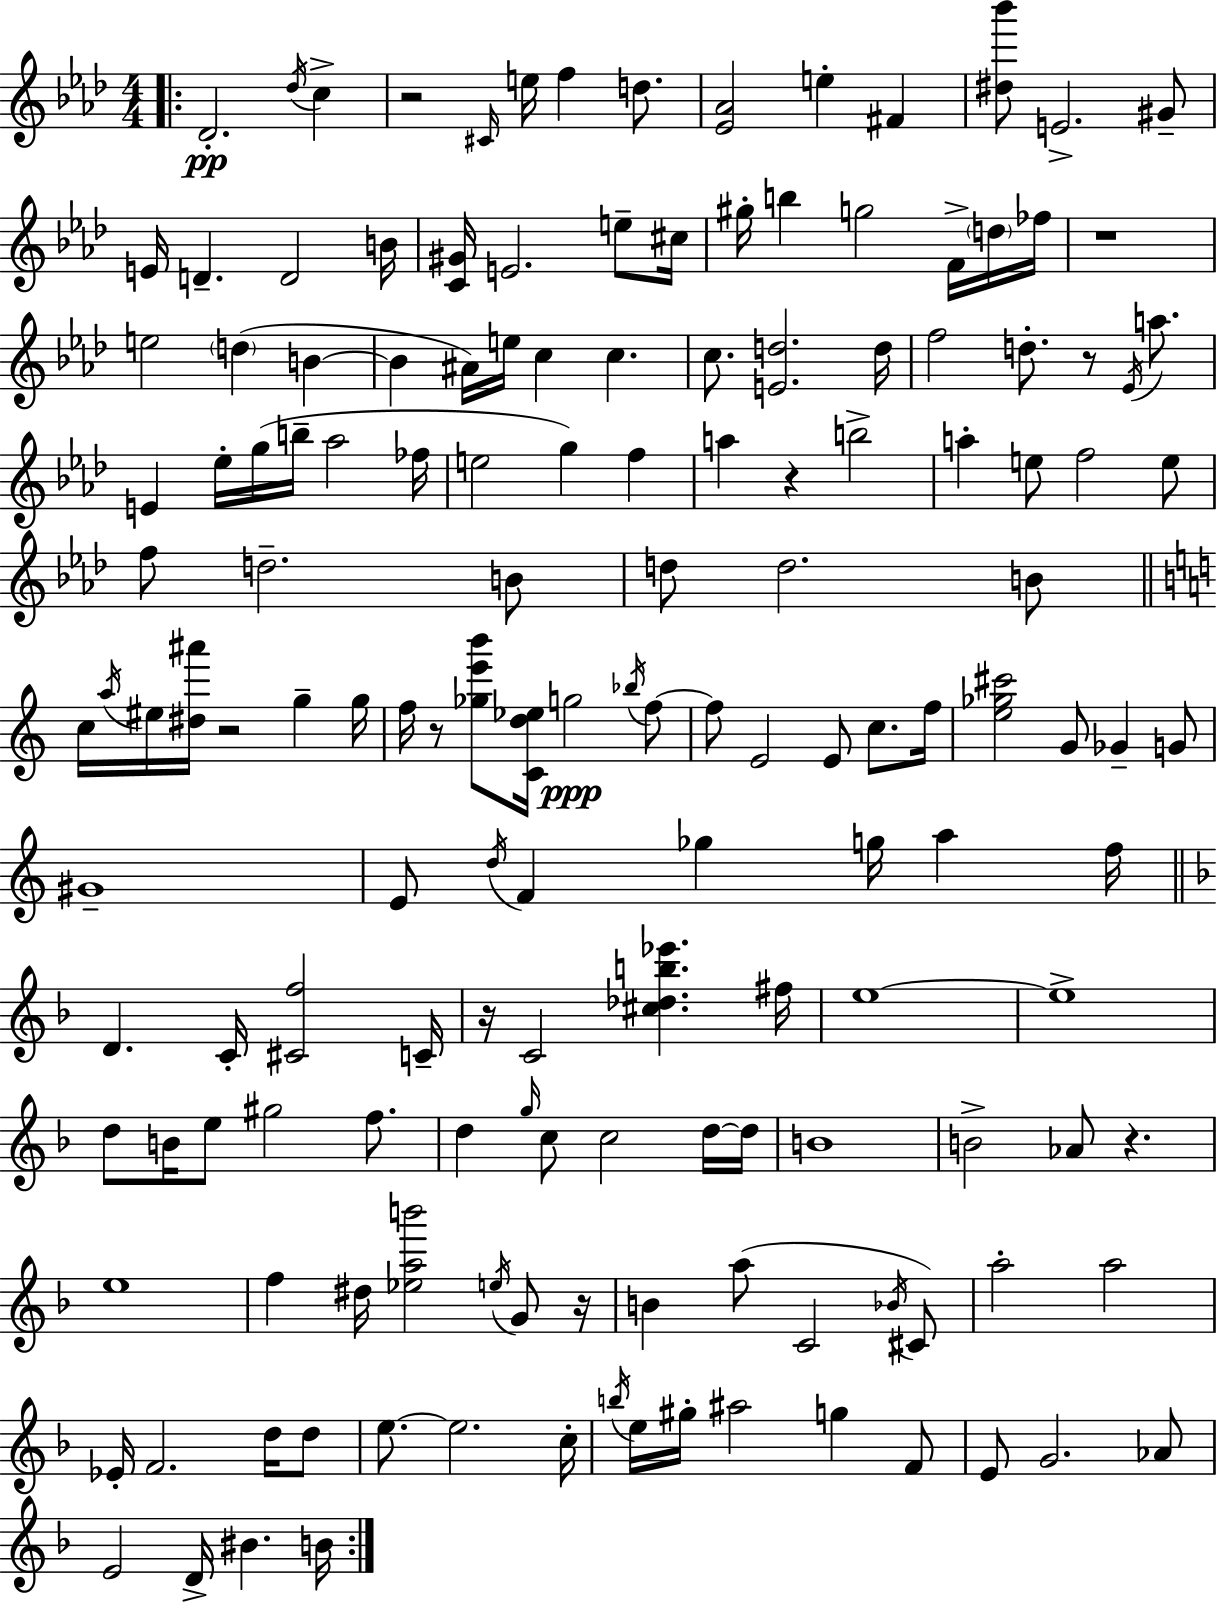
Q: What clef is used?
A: treble